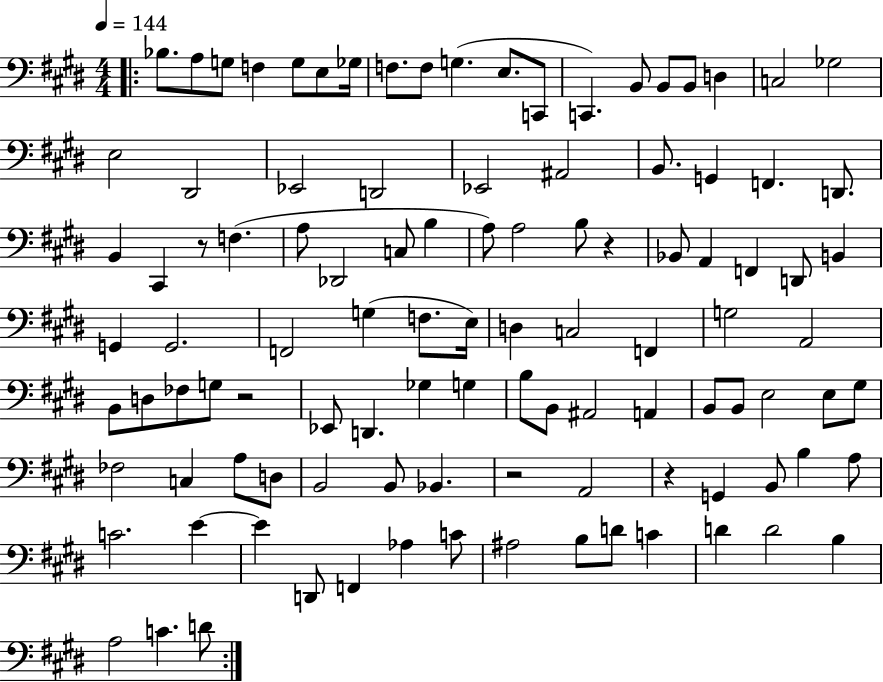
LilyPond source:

{
  \clef bass
  \numericTimeSignature
  \time 4/4
  \key e \major
  \tempo 4 = 144
  \repeat volta 2 { \bar ".|:" bes8. a8 g8 f4 g8 e8 ges16 | f8. f8 g4.( e8. c,8 | c,4.) b,8 b,8 b,8 d4 | c2 ges2 | \break e2 dis,2 | ees,2 d,2 | ees,2 ais,2 | b,8. g,4 f,4. d,8. | \break b,4 cis,4 r8 f4.( | a8 des,2 c8 b4 | a8) a2 b8 r4 | bes,8 a,4 f,4 d,8 b,4 | \break g,4 g,2. | f,2 g4( f8. e16) | d4 c2 f,4 | g2 a,2 | \break b,8 d8 fes8 g8 r2 | ees,8 d,4. ges4 g4 | b8 b,8 ais,2 a,4 | b,8 b,8 e2 e8 gis8 | \break fes2 c4 a8 d8 | b,2 b,8 bes,4. | r2 a,2 | r4 g,4 b,8 b4 a8 | \break c'2. e'4~ | e'4 d,8 f,4 aes4 c'8 | ais2 b8 d'8 c'4 | d'4 d'2 b4 | \break a2 c'4. d'8 | }
}